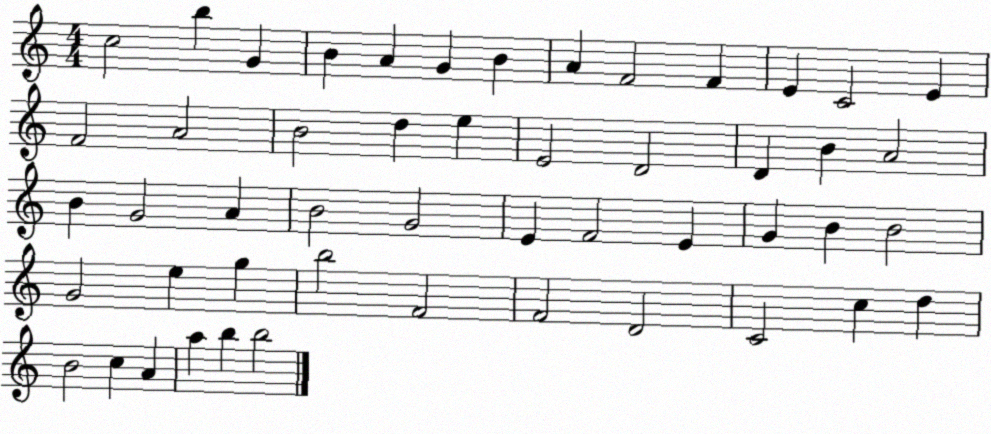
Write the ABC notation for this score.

X:1
T:
M:4/4
L:1/8
K:C
c4 b2 G2 | B2 A2 G2 B2 | A2 F4 F2 | E2 C4 E2 |
F4 A4 | B4 d2 e2 | E4 D4 | D2 B2 A4 |
B2 G4 A2 | B4 G4 | E2 F4 E2 | G2 B2 B4 |
G4 e2 g2 | b4 F4 | F4 D4 | C4 c2 d2 |
B4 c2 A2 | a2 b2 b4 |]